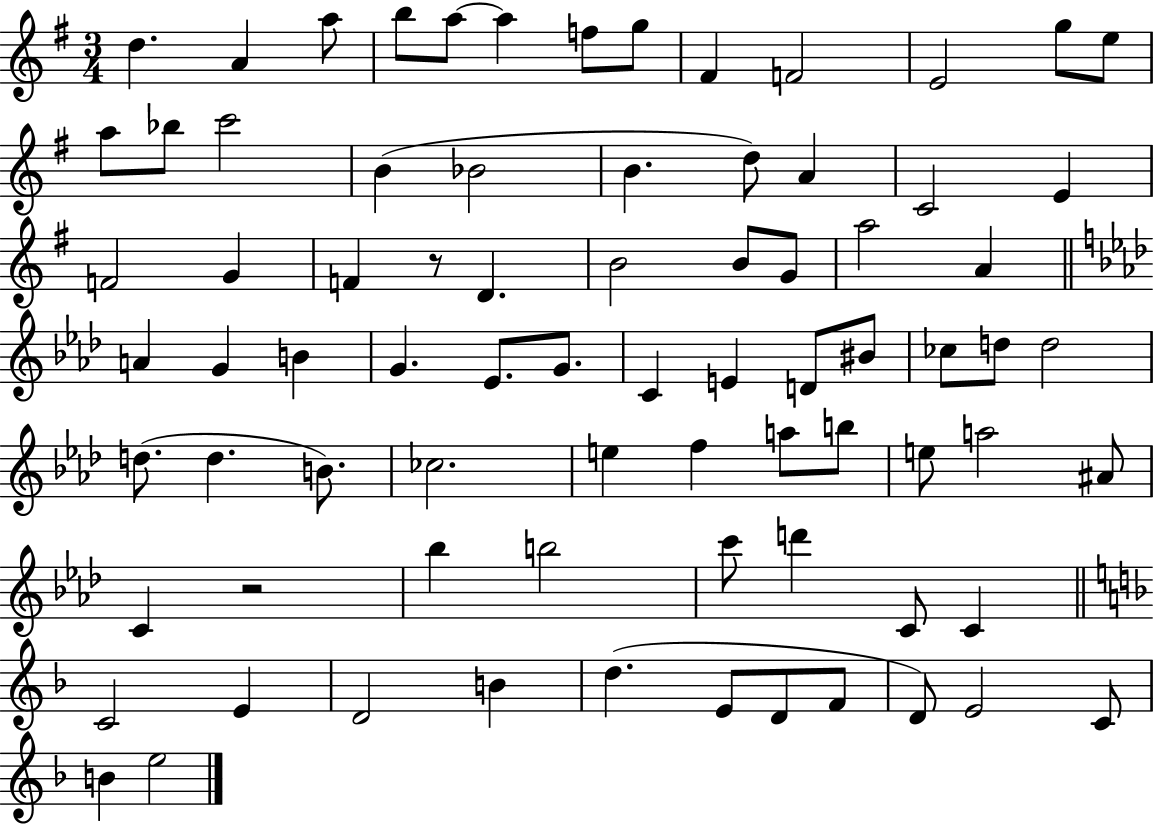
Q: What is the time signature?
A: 3/4